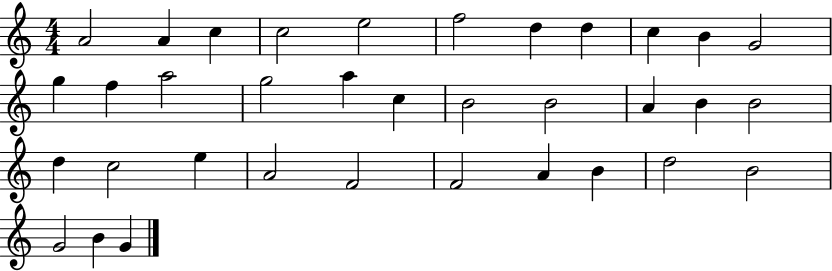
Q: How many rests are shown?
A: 0